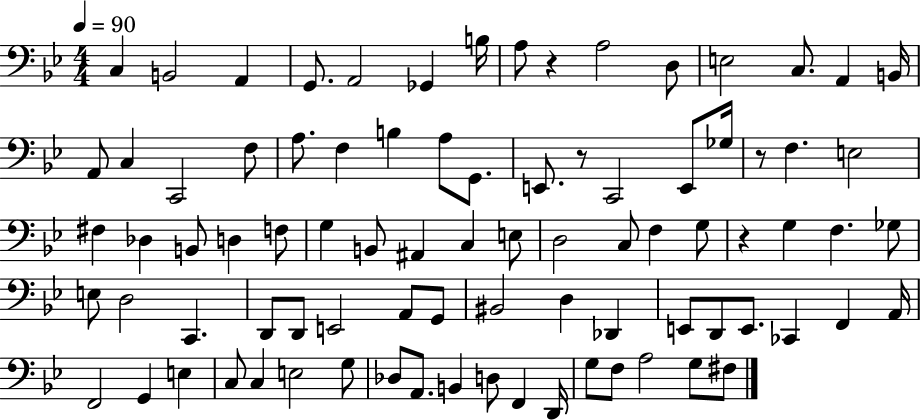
X:1
T:
M:4/4
L:1/8
Q:1/4=90
K:Bb clef=bass
C,2 =B,,4 A,,2 | G,,3/2 A,,4 _G,,2 =B,/2 | A, z2 A,4 D, | =E,4 C,3/2 A,,2 =B,,/2 |
A,, C,2 C,,4 F, | A,3/2 F,2 =B,2 A, G,,3/2 | =E,,3/2 z C,,4 =E,, _G,/2 | z F,3 =E,4 |
^F,2 _D,2 =B,, =D,2 =F, | G,2 =B,, ^A,,2 C,2 =E, | D,4 C, F,2 G, | z2 G,2 F,3 _G, |
=E, D,4 C,,3 | D,, D,, =E,,4 A,, G,, | ^B,,4 D,2 _D,,2 | =E,, D,, =E,,3/2 _C,,2 F,,2 A,,/2 |
F,,4 G,,2 =E,2 | C, C,2 =E,4 G, | _D, A,,3/2 =B,,2 =D, F,,2 =D,,/2 | G, F, A,4 G, ^F, |]